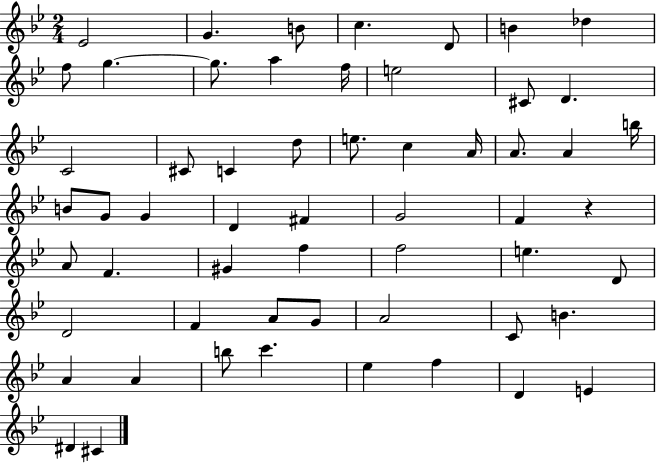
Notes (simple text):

Eb4/h G4/q. B4/e C5/q. D4/e B4/q Db5/q F5/e G5/q. G5/e. A5/q F5/s E5/h C#4/e D4/q. C4/h C#4/e C4/q D5/e E5/e. C5/q A4/s A4/e. A4/q B5/s B4/e G4/e G4/q D4/q F#4/q G4/h F4/q R/q A4/e F4/q. G#4/q F5/q F5/h E5/q. D4/e D4/h F4/q A4/e G4/e A4/h C4/e B4/q. A4/q A4/q B5/e C6/q. Eb5/q F5/q D4/q E4/q D#4/q C#4/q